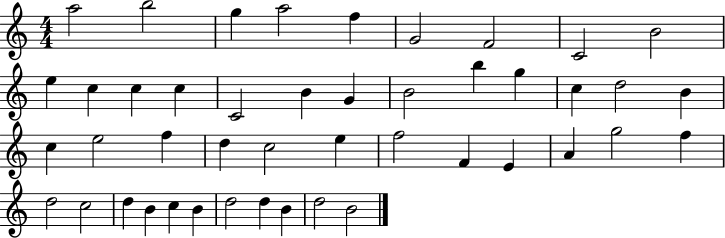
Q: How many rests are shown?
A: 0